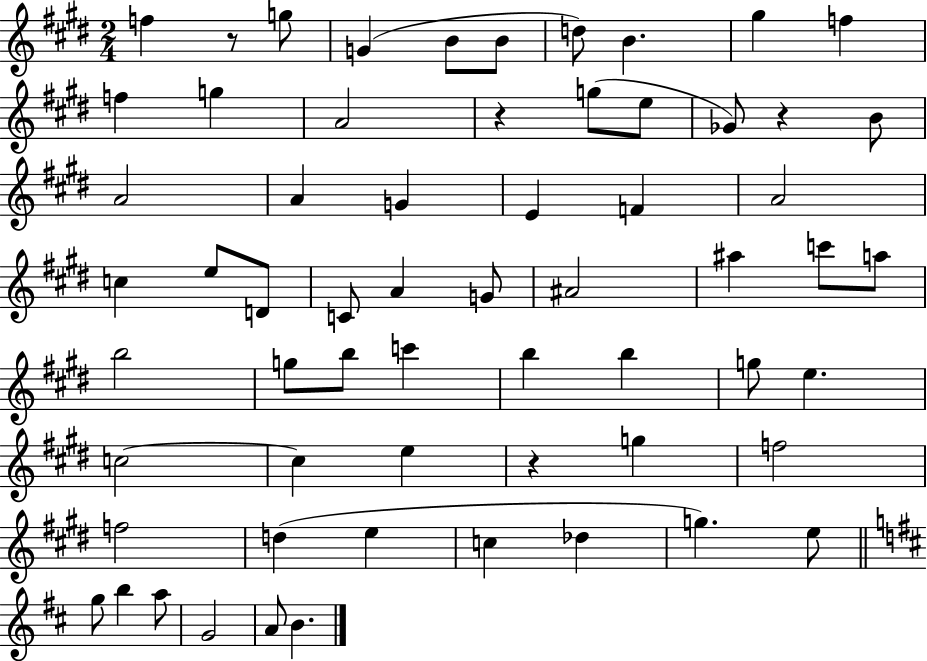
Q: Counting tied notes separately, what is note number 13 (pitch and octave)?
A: G5